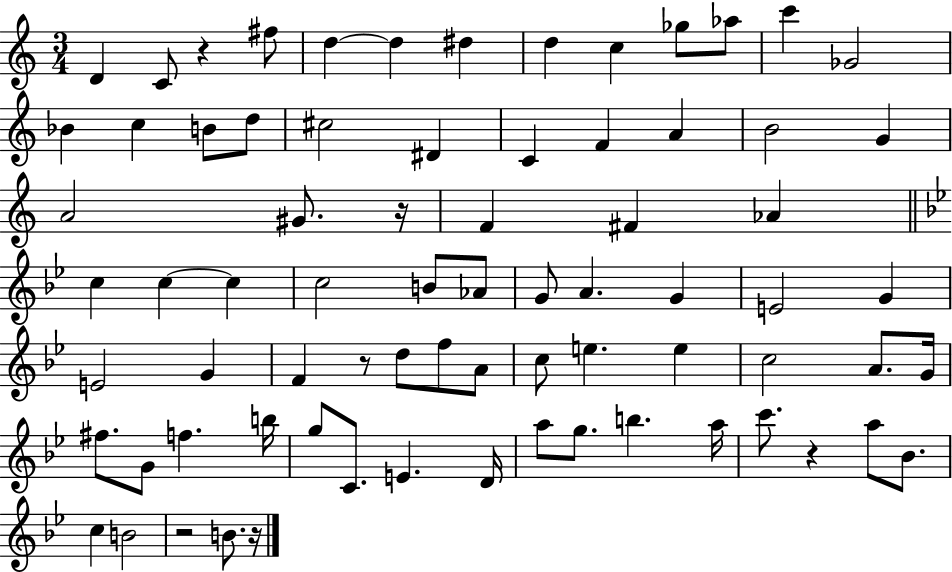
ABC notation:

X:1
T:
M:3/4
L:1/8
K:C
D2 C z2 ^f | d2- d2 ^d2 | d2 c2 _g _a | c'2 _G4 |
_B2 c2 =B d | ^c4 ^D2 | C2 F2 A2 | B4 G2 |
A4 ^G3/2 z/2 | F2 ^F2 _A2 ||
K:Bb
c2 c2- c2 | c4 =B _A | G A3 G2 | =E4 G2 |
=E4 G2 | F2 z d f A | c =e3 =e2 | c4 A3/2 G/2 |
^f3/2 G =f3 =b/2 | g C3/2 =E3 D/2 | a g3/2 =b3 a/2 | c'3/2 z2 a B3/2 |
c2 =B4 | z4 =B3/2 z/2 |]